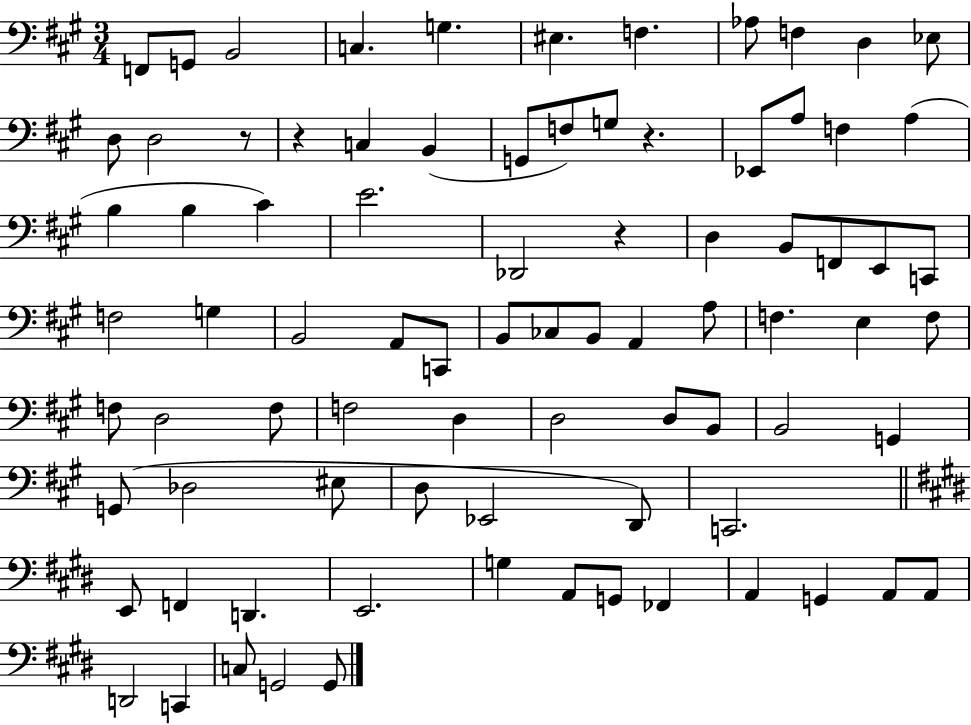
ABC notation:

X:1
T:
M:3/4
L:1/8
K:A clef=bass
=F,, =G,, B,,4 | =C,3 =G,3 | ^E,3 =F,3 | _A, =F,2 D,2 _E, |
D, D,4 z | z2 =C,2 (B,,2 | =G,, =F,) =G, z3 | _E,, A, =F,2 (A,2 |
B,2 B,2 C2) | E6 | _D,,4 z2 | D,2 B,, =F,, E,, =C,, |
=F,4 =G,2 | B,,4 A,, =C,, | B,, _C, B,, A,,2 A, | =F,3 E,2 =F, |
=F, D,4 =F, | =F,4 D,2 | D,4 D, B,, | B,,4 =G,,2 |
(=G,, _D,4 ^E, | D, _E,,4 D,,) | =C,,6 ||
K:E clef=bass
E,, =F,,2 =D,,3 | E,,6 | =G,2 A,, =G,, _F,,2 | A,,2 =G,,2 A,, A,, |
=D,,4 =C,,2 | =C, =G,,4 =G,, |]